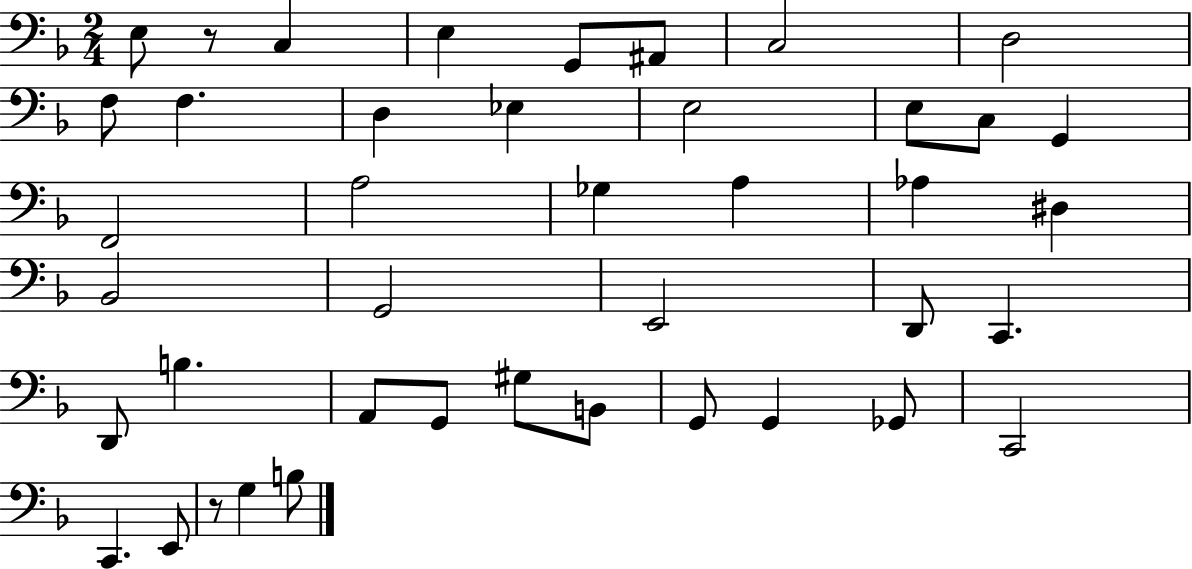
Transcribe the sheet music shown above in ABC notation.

X:1
T:
M:2/4
L:1/8
K:F clef=bass
E, z C,2 | E,2 G,, ^A,, | C,4 | D,4 |
F, F,3 | D,2 _E,2 | E,4 | E, C, G,,2 |
F,,4 | A,4 | _G,2 A,2 | _A,2 ^D,2 |
B,,4 | G,,4 | E,,4 | D,, C,,3 |
D,, =B,3 | A,, G,, ^G, =B,, | G,, G,,2 _G,, | C,,4 |
C,,3 E,, | z G,2 =B, |]